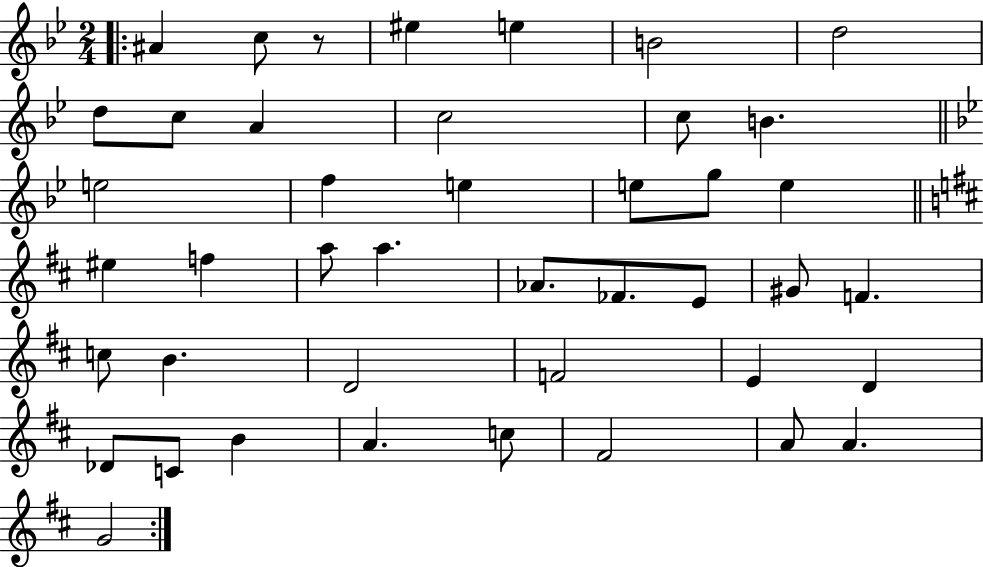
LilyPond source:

{
  \clef treble
  \numericTimeSignature
  \time 2/4
  \key bes \major
  \repeat volta 2 { \bar ".|:" ais'4 c''8 r8 | eis''4 e''4 | b'2 | d''2 | \break d''8 c''8 a'4 | c''2 | c''8 b'4. | \bar "||" \break \key bes \major e''2 | f''4 e''4 | e''8 g''8 e''4 | \bar "||" \break \key d \major eis''4 f''4 | a''8 a''4. | aes'8. fes'8. e'8 | gis'8 f'4. | \break c''8 b'4. | d'2 | f'2 | e'4 d'4 | \break des'8 c'8 b'4 | a'4. c''8 | fis'2 | a'8 a'4. | \break g'2 | }
}